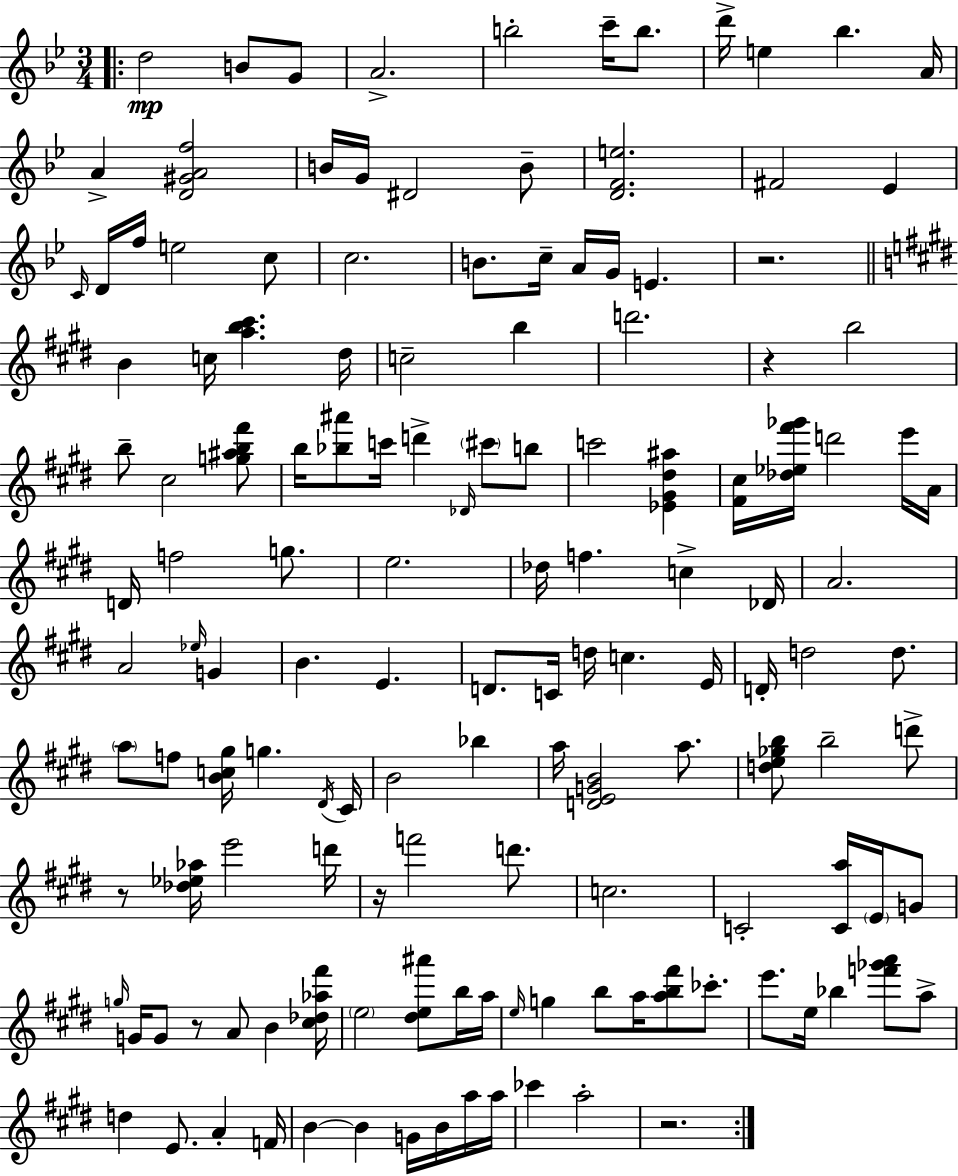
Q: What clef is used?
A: treble